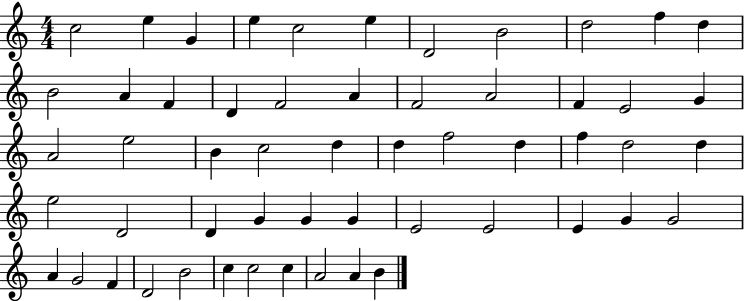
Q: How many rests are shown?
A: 0